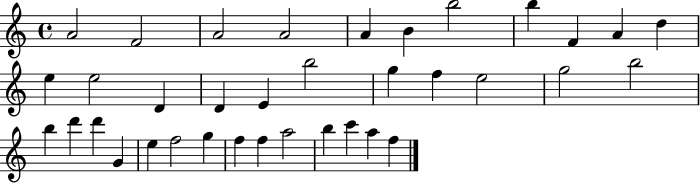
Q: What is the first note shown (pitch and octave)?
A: A4